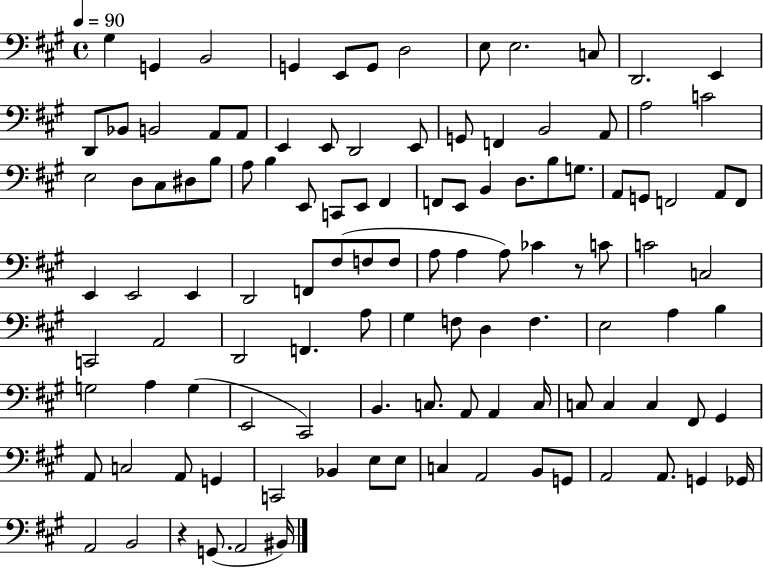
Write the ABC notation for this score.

X:1
T:
M:C
L:1/8
Q:1/4=90
K:A clef=bass
G,2 =G,,2 B,,4 | =G,,2 E,, =G,, D,4 | E, E,6 =C, | D,,6 E,,2 |
D,, _B,, =B,,4 A,, A,, | E,,2 E,, D,,4 E,, | =G,, =F,,2 B,,4 A,, | A,4 =C4 |
E,4 D, C, ^D, B, | A, B,2 E,, =C,, E,, F,,2 | =F,, E,, B,,2 D,3/2 B, =G,3/2 | A,, =G,, =F,,4 A,, =F,, |
E,,2 E,,4 E,,2 | D,,4 =F,, (^F, =F, =F, | A, A,2 A,) _C2 z =C | =C4 =C,4 |
=C,,4 A,,4 | D,,4 =F,,3 A, | G,2 =F, D,2 =F,3 | E,4 A,2 B,2 |
=G,4 A,2 (=G,2 | E,,4 C,,4) | B,,3 =C,3/2 A,, A,,2 =C,/2 | =C, =C,2 =C,2 F,, G,,2 |
A,, =C,4 A,, =G,,2 | =C,,4 _B,,2 E, E, | =C,2 A,,4 B,, =G,, | A,,4 A,,3/2 =G,,2 _G,,/2 |
A,,4 B,,4 | z2 (=G,,3/2 A,,4 ^B,,/2) |]